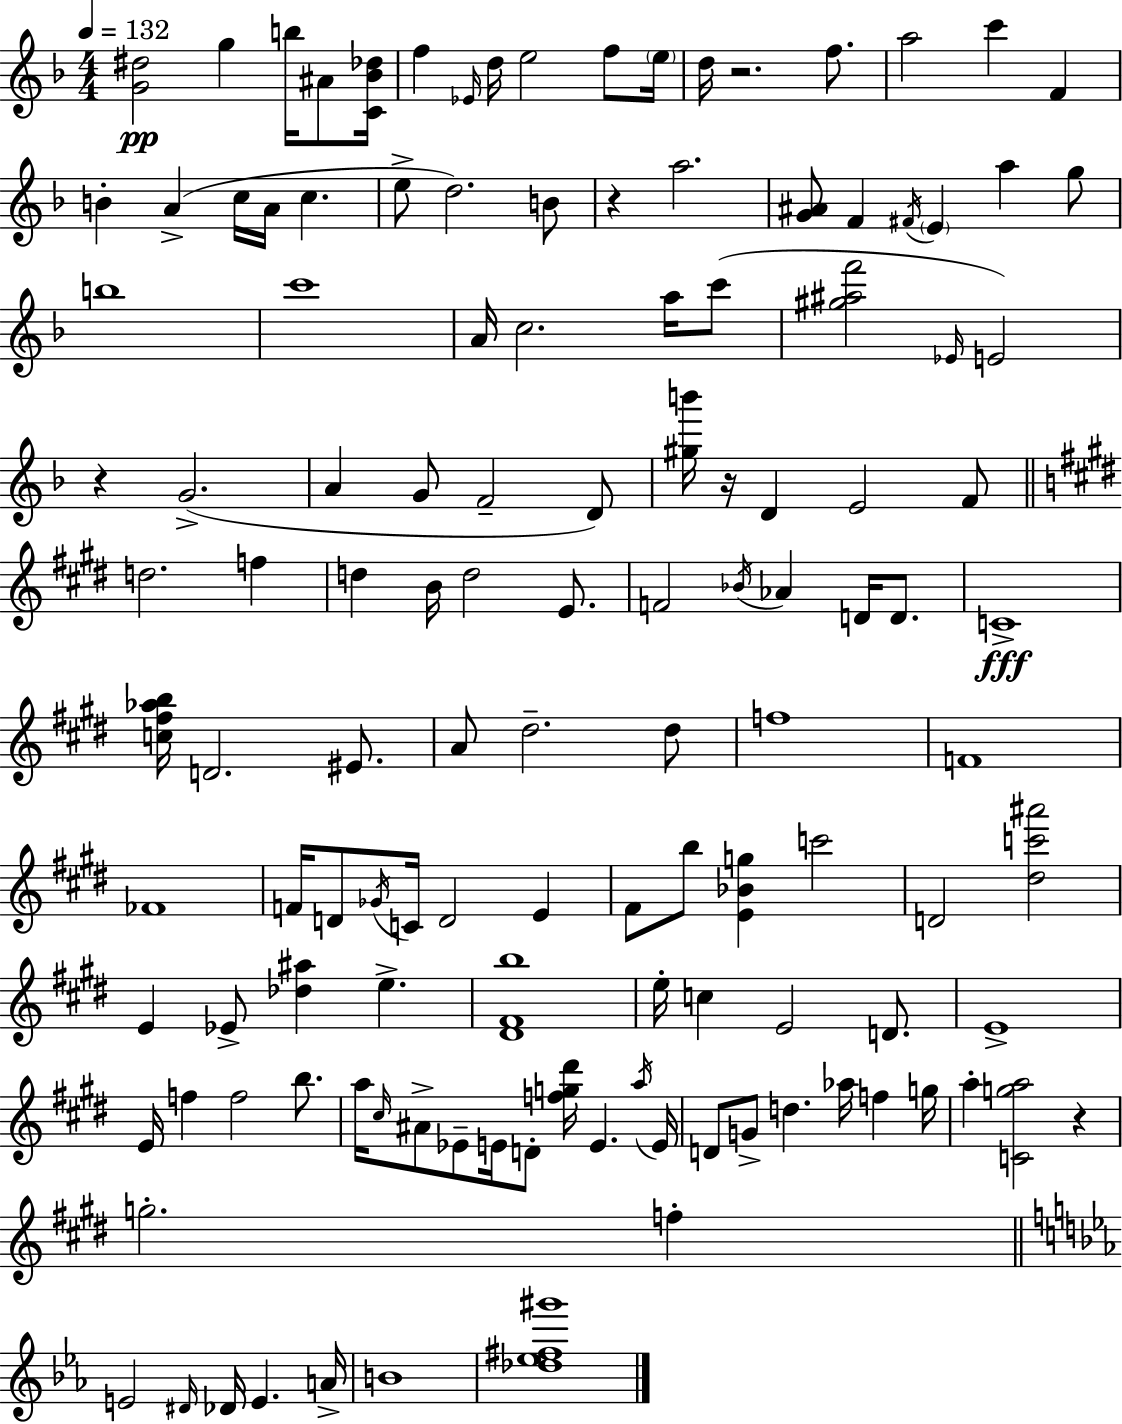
[G4,D#5]/h G5/q B5/s A#4/e [C4,Bb4,Db5]/s F5/q {Eb4/s} D5/s E5/h F5/e E5/s D5/s R/h. F5/e. A5/h C6/q F4/q B4/q A4/q C5/s A4/s C5/q. E5/e D5/h. B4/e R/q A5/h. [G4,A#4]/e F4/q {F#4/s} E4/q A5/q G5/e B5/w C6/w A4/s C5/h. A5/s C6/e [G#5,A#5,F6]/h {Eb4/s} E4/h R/q G4/h. A4/q G4/e F4/h D4/e [G#5,B6]/s R/s D4/q E4/h F4/e D5/h. F5/q D5/q B4/s D5/h E4/e. F4/h {Bb4/s} Ab4/q D4/s D4/e. C4/w [C5,F#5,Ab5,B5]/s D4/h. E#4/e. A4/e D#5/h. D#5/e F5/w F4/w Fb4/w F4/s D4/e {Gb4/s} C4/s D4/h E4/q F#4/e B5/e [E4,Bb4,G5]/q C6/h D4/h [D#5,C6,A#6]/h E4/q Eb4/e [Db5,A#5]/q E5/q. [D#4,F#4,B5]/w E5/s C5/q E4/h D4/e. E4/w E4/s F5/q F5/h B5/e. A5/s {C#5/s} A#4/e Eb4/e E4/s D4/e [F5,G5,D#6]/s E4/q. {A5/s} E4/s D4/e G4/e D5/q. Ab5/s F5/q G5/s A5/q [C4,G5,A5]/h R/q G5/h. F5/q E4/h {D#4/s} Db4/s E4/q. A4/s B4/w [Db5,Eb5,F#5,G#6]/w